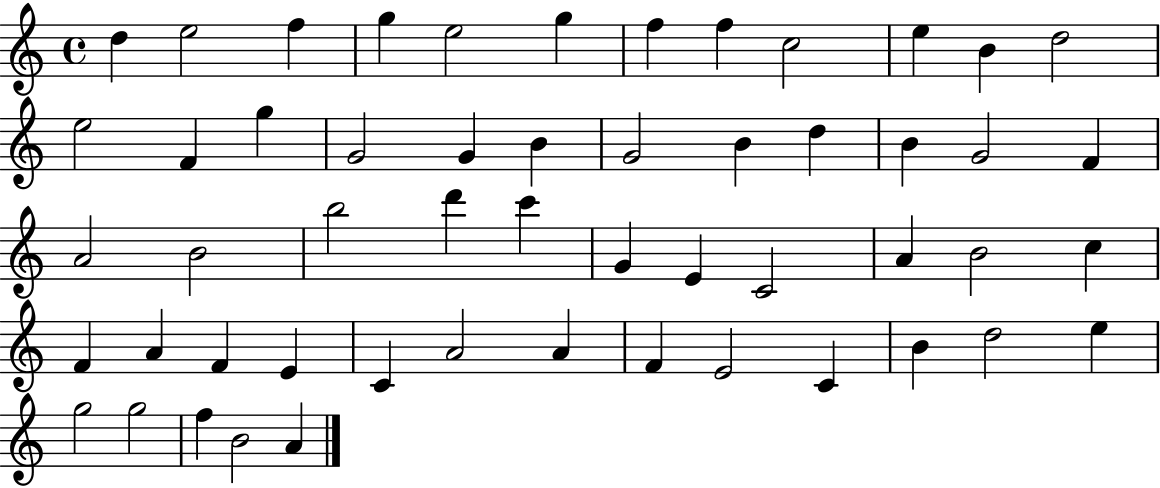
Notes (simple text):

D5/q E5/h F5/q G5/q E5/h G5/q F5/q F5/q C5/h E5/q B4/q D5/h E5/h F4/q G5/q G4/h G4/q B4/q G4/h B4/q D5/q B4/q G4/h F4/q A4/h B4/h B5/h D6/q C6/q G4/q E4/q C4/h A4/q B4/h C5/q F4/q A4/q F4/q E4/q C4/q A4/h A4/q F4/q E4/h C4/q B4/q D5/h E5/q G5/h G5/h F5/q B4/h A4/q